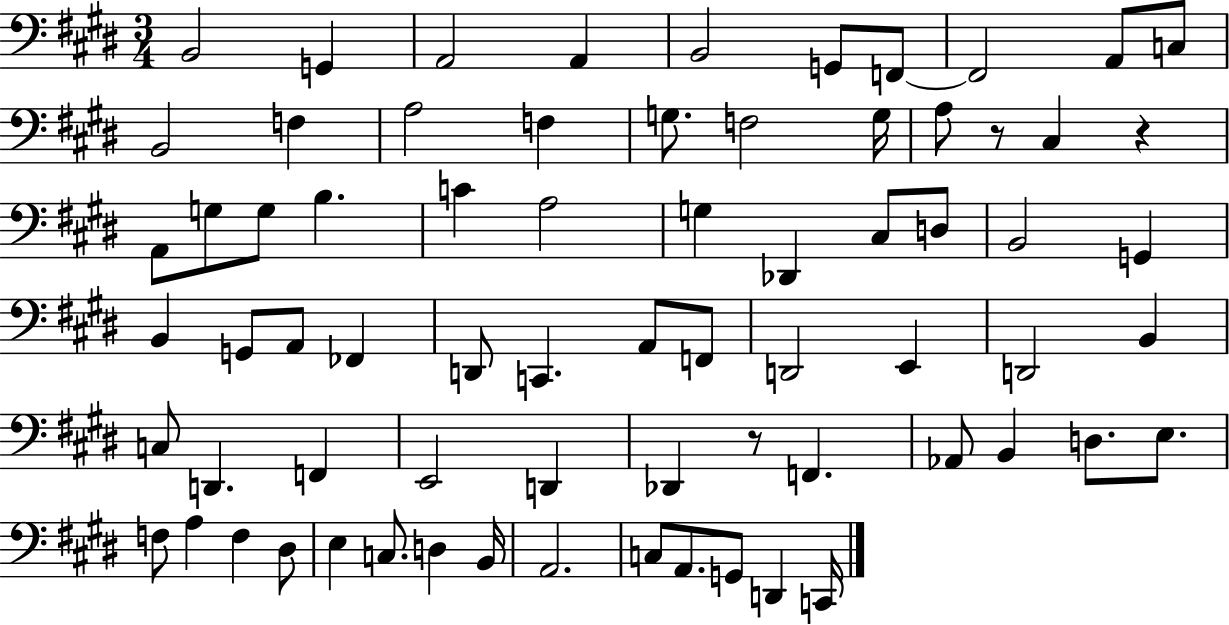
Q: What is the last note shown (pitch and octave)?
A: C2